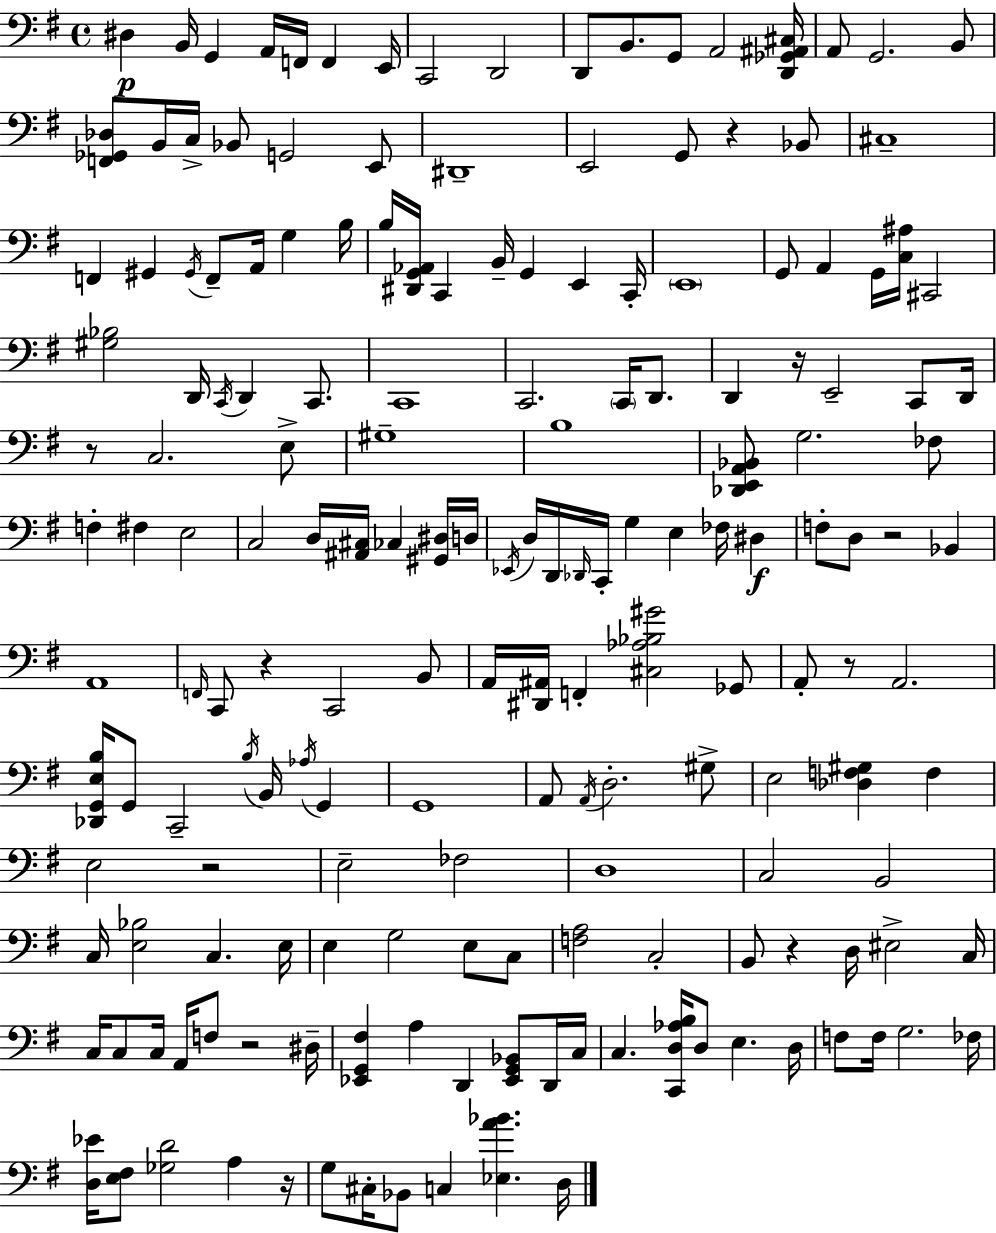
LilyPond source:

{
  \clef bass
  \time 4/4
  \defaultTimeSignature
  \key g \major
  dis4\p b,16 g,4 a,16 f,16 f,4 e,16 | c,2 d,2 | d,8 b,8. g,8 a,2 <d, ges, ais, cis>16 | a,8 g,2. b,8 | \break <f, ges, des>8 b,16 c16-> bes,8 g,2 e,8 | dis,1-- | e,2 g,8 r4 bes,8 | cis1-- | \break f,4 gis,4 \acciaccatura { gis,16 } f,8-- a,16 g4 b16 | b16 <dis, g, aes,>16 c,4 b,16-- g,4 e,4 c,16-. | \parenthesize e,1 | g,8 a,4 g,16 <c ais>16 cis,2 | \break <gis bes>2 d,16 \acciaccatura { c,16 } d,4 c,8. | c,1 | c,2. \parenthesize c,16 d,8. | d,4 r16 e,2-- c,8 d,16 | \break r8 c2. e8-> | gis1-- | b1 | <des, e, a, bes,>8 g2. fes8 | \break f4-. fis4 e2 | c2 d16 <ais, cis>16 ces4 <gis, dis>16 d16 | \acciaccatura { ees,16 } d16 d,16 \grace { des,16 } c,16-. g4 e4 fes16 dis4\f | f8-. d8 r2 bes,4 | \break a,1 | \grace { f,16 } c,8 r4 c,2 b,8 | a,16 <dis, ais,>16 f,4-. <cis aes bes gis'>2 ges,8 | a,8-. r8 a,2. | \break <des, g, e b>16 g,8 c,2-- \acciaccatura { b16 } b,16 \acciaccatura { aes16 } g,4 | g,1 | a,8 \acciaccatura { a,16 } d2.-. gis8-> | e2 <des f gis>4 f4 | \break e2 r2 | e2-- fes2 | d1 | c2 b,2 | \break c16 <e bes>2 c4. e16 | e4 g2 e8 c8 | <f a>2 c2-. | b,8 r4 d16 eis2-> c16 | \break c16 c8 c16 a,16 f8 r2 dis16-- | <ees, g, fis>4 a4 d,4 <ees, g, bes,>8 d,16 c16 | c4. <c, d aes b>16 d8 e4. d16 | f8 f16 g2. fes16 | \break <d ees'>16 <e fis>8 <ges d'>2 a4 r16 | g8 cis16-. bes,8 c4 <ees a' bes'>4. d16 | \bar "|."
}